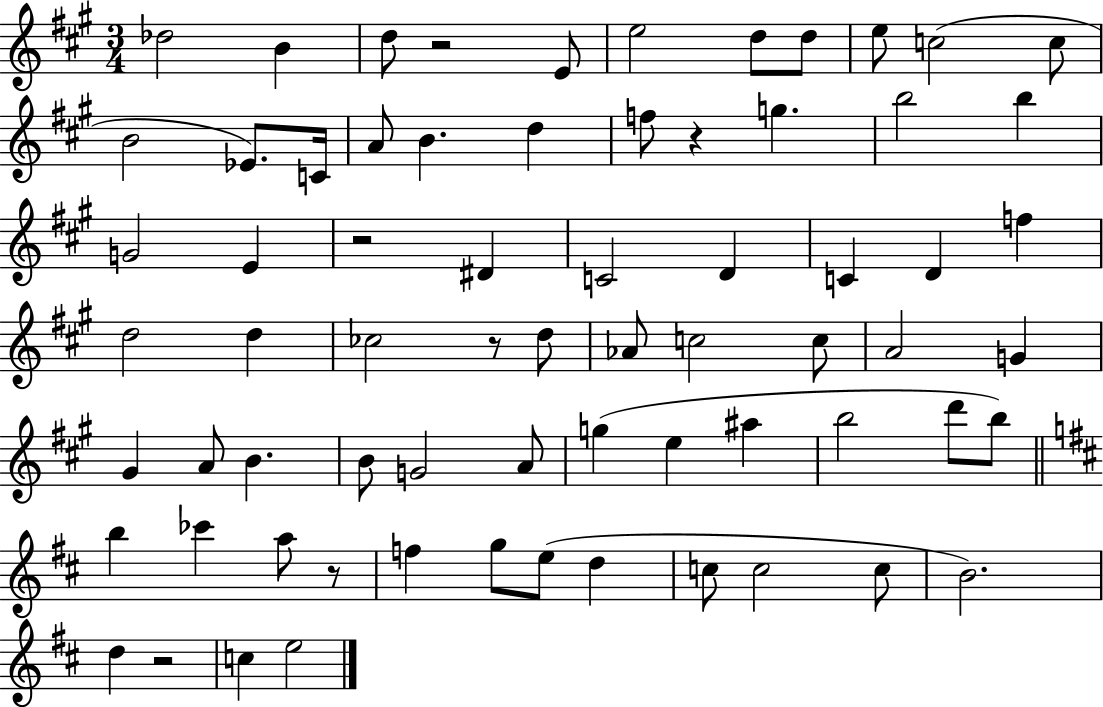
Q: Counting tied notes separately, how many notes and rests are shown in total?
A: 69